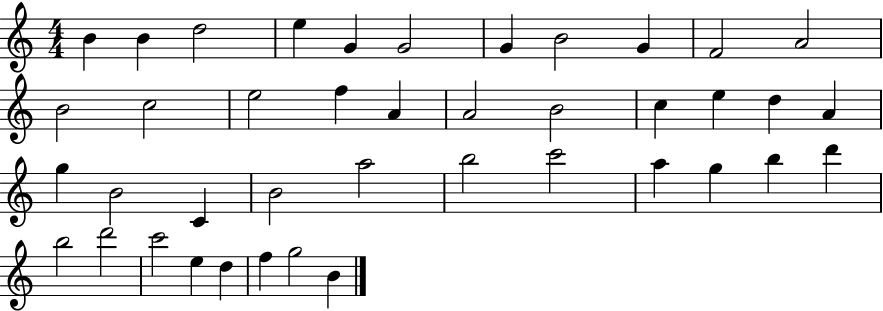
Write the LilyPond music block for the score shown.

{
  \clef treble
  \numericTimeSignature
  \time 4/4
  \key c \major
  b'4 b'4 d''2 | e''4 g'4 g'2 | g'4 b'2 g'4 | f'2 a'2 | \break b'2 c''2 | e''2 f''4 a'4 | a'2 b'2 | c''4 e''4 d''4 a'4 | \break g''4 b'2 c'4 | b'2 a''2 | b''2 c'''2 | a''4 g''4 b''4 d'''4 | \break b''2 d'''2 | c'''2 e''4 d''4 | f''4 g''2 b'4 | \bar "|."
}